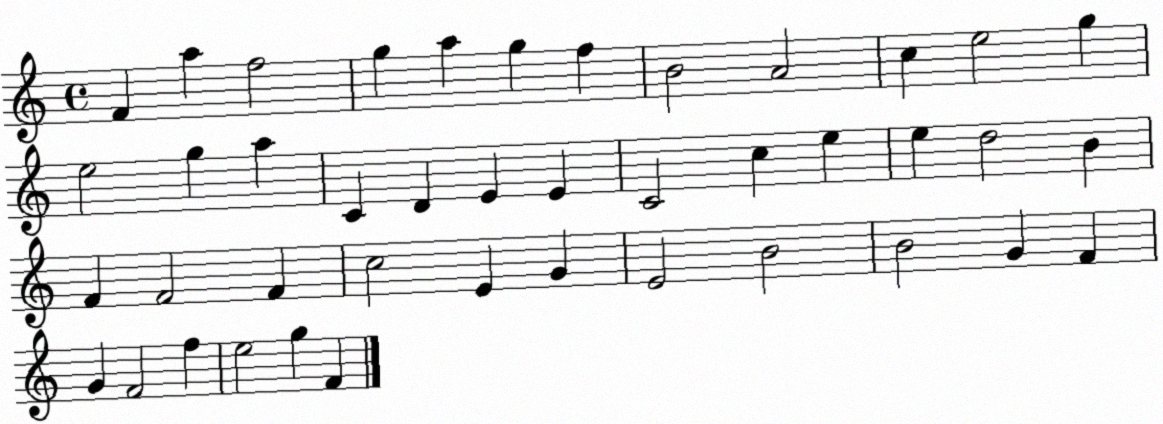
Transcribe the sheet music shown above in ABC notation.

X:1
T:
M:C
L:1/8
K:C
F2 a2 f4 | g2 a2 g2 f2 | B4 A4 | c2 e4 g2 |
e4 g2 a2 | C2 D2 E2 E2 | C4 c2 e2 | e2 d4 B2 |
F2 F4 F2 | c4 E2 G2 | E4 B4 | B4 G2 F2 |
G2 F4 f2 | e4 g2 F2 |]